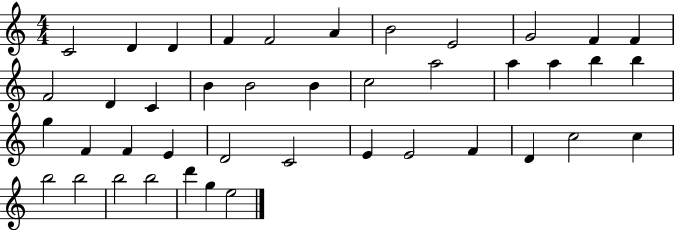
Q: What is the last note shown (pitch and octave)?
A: E5